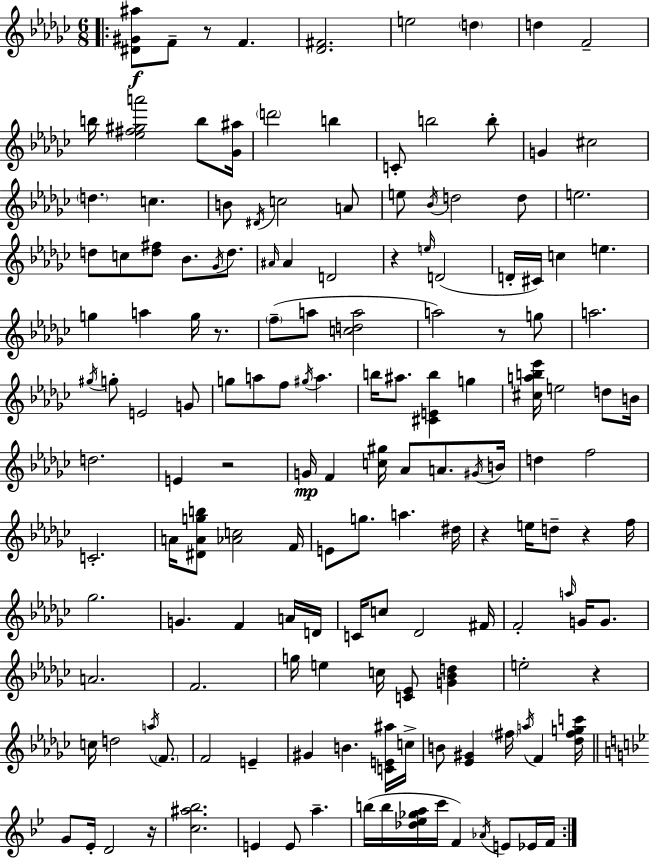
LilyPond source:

{
  \clef treble
  \numericTimeSignature
  \time 6/8
  \key ees \minor
  \repeat volta 2 { \bar ".|:" <dis' gis' ais''>8\f f'8-- r8 f'4. | <des' fis'>2. | e''2 \parenthesize d''4 | d''4 f'2-- | \break b''16 <ees'' fis'' gis'' a'''>2 b''8 <ges' ais''>16 | \parenthesize d'''2 b''4 | c'8-. b''2 b''8-. | g'4 cis''2 | \break \parenthesize d''4. c''4. | b'8 \acciaccatura { dis'16 } c''2 a'8 | e''8 \acciaccatura { bes'16 } d''2 d''8 | e''2. | \break d''8 c''8 <d'' fis''>8 bes'8. \acciaccatura { ges'16 } d''8. | \grace { ais'16 } ais'4 d'2 | r4 \grace { e''16 } d'2( | d'16-. cis'16) c''4 e''4. | \break g''4 a''4 g''16 r8. | \parenthesize f''8--( a''8 <c'' d'' a''>2 | a''2) r8 g''8 | a''2. | \break \acciaccatura { gis''16 } g''8-. e'2 g'8 | g''8 a''8 f''8 \acciaccatura { gis''16 } a''4. | b''16 ais''8. <cis' e' b''>4 g''4 | <cis'' a'' b'' ees'''>16 e''2 d''8 b'16 | \break d''2. | e'4 r2 | g'16\mp f'4 <c'' gis''>16 aes'8 a'8. \acciaccatura { gis'16 } b'16 | d''4 f''2 | \break c'2.-. | a'16 <dis' a' g'' b''>8 <aes' c''>2 f'16 | e'8 g''8. a''4. dis''16 | r4 e''16 d''8-- r4 f''16 | \break ges''2. | g'4. f'4 a'16 d'16 | c'16 c''8 des'2 fis'16 | f'2-. \grace { a''16 } g'16 g'8. | \break a'2. | f'2. | g''16 e''4 c''16 <c' ees'>8 <g' bes' d''>4 | e''2-. r4 | \break c''16 d''2 \acciaccatura { a''16 } \parenthesize f'8. | f'2 e'4-- | gis'4 b'4. <c' e' ais''>16 c''16-> | b'8 <ees' gis'>4 \parenthesize fis''16 \acciaccatura { a''16 } f'4 <des'' fis'' g'' c'''>16 | \break \bar "||" \break \key bes \major g'8 ees'16-. d'2 r16 | <c'' ais'' bes''>2. | e'4 e'8 a''4.-- | b''16( b''16 <des'' ees'' ges'' a''>16 c'''16 f'4) \acciaccatura { aes'16 } e'8 ees'16 f'16 | \break }
}